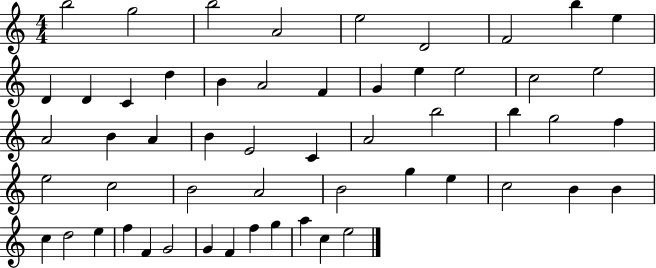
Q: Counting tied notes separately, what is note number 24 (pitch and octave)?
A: A4